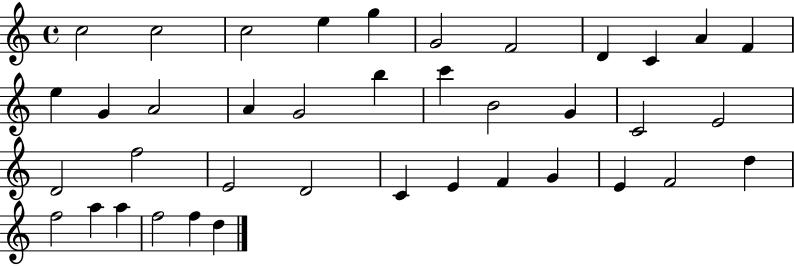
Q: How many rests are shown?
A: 0